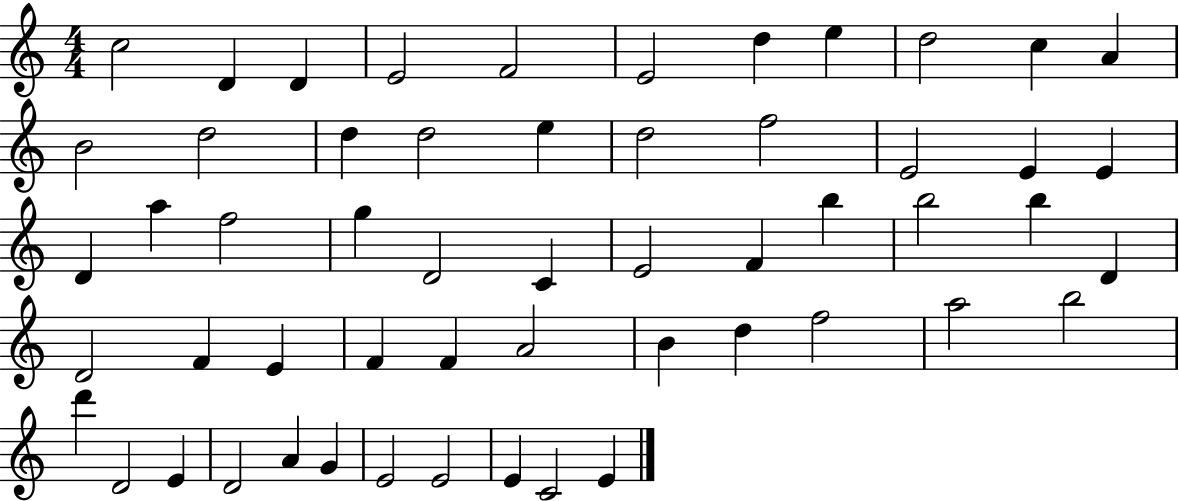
{
  \clef treble
  \numericTimeSignature
  \time 4/4
  \key c \major
  c''2 d'4 d'4 | e'2 f'2 | e'2 d''4 e''4 | d''2 c''4 a'4 | \break b'2 d''2 | d''4 d''2 e''4 | d''2 f''2 | e'2 e'4 e'4 | \break d'4 a''4 f''2 | g''4 d'2 c'4 | e'2 f'4 b''4 | b''2 b''4 d'4 | \break d'2 f'4 e'4 | f'4 f'4 a'2 | b'4 d''4 f''2 | a''2 b''2 | \break d'''4 d'2 e'4 | d'2 a'4 g'4 | e'2 e'2 | e'4 c'2 e'4 | \break \bar "|."
}